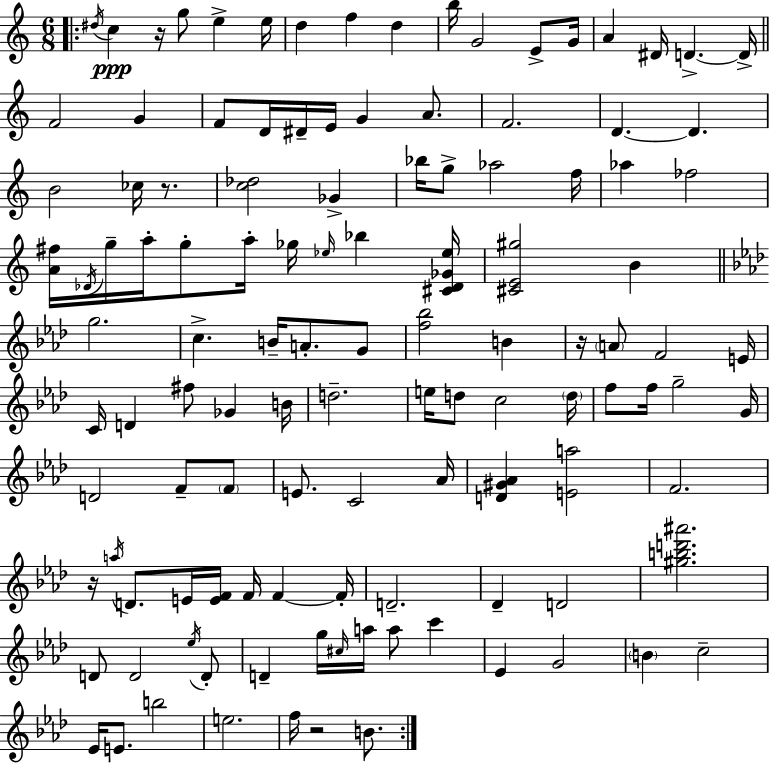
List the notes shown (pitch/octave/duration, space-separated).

{D#5/s} C5/q R/s G5/e E5/q E5/s D5/q F5/q D5/q B5/s G4/h E4/e G4/s A4/q D#4/s D4/q. D4/s F4/h G4/q F4/e D4/s D#4/s E4/s G4/q A4/e. F4/h. D4/q. D4/q. B4/h Cb5/s R/e. [C5,Db5]/h Gb4/q Bb5/s G5/e Ab5/h F5/s Ab5/q Fb5/h [A4,F#5]/s {Db4/s} G5/s A5/s G5/e A5/s Gb5/s {Eb5/s} Bb5/q [C#4,Db4,Gb4,Eb5]/s [C#4,E4,G#5]/h B4/q G5/h. C5/q. B4/s A4/e. G4/e [F5,Bb5]/h B4/q R/s A4/e F4/h E4/s C4/s D4/q F#5/e Gb4/q B4/s D5/h. E5/s D5/e C5/h D5/s F5/e F5/s G5/h G4/s D4/h F4/e F4/e E4/e. C4/h Ab4/s [D4,G#4,Ab4]/q [E4,A5]/h F4/h. R/s {A5/s} D4/e. E4/s [E4,F4]/s F4/s F4/q F4/s D4/h. Db4/q D4/h [G#5,B5,D6,A#6]/h. D4/e D4/h {Eb5/s} D4/e D4/q G5/s {C#5/s} A5/s A5/e C6/q Eb4/q G4/h B4/q C5/h Eb4/s E4/e. B5/h E5/h. F5/s R/h B4/e.